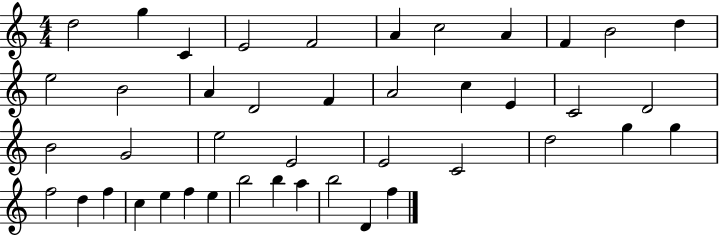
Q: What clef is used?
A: treble